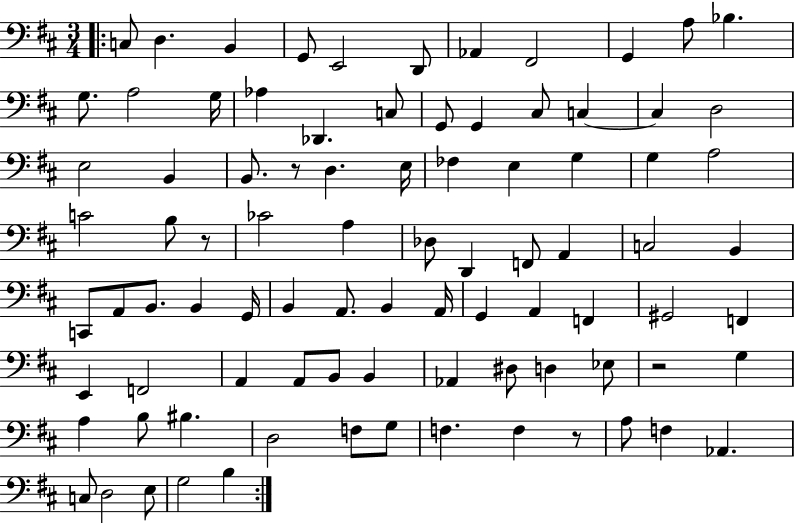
C3/e D3/q. B2/q G2/e E2/h D2/e Ab2/q F#2/h G2/q A3/e Bb3/q. G3/e. A3/h G3/s Ab3/q Db2/q. C3/e G2/e G2/q C#3/e C3/q C3/q D3/h E3/h B2/q B2/e. R/e D3/q. E3/s Fb3/q E3/q G3/q G3/q A3/h C4/h B3/e R/e Cb4/h A3/q Db3/e D2/q F2/e A2/q C3/h B2/q C2/e A2/e B2/e. B2/q G2/s B2/q A2/e. B2/q A2/s G2/q A2/q F2/q G#2/h F2/q E2/q F2/h A2/q A2/e B2/e B2/q Ab2/q D#3/e D3/q Eb3/e R/h G3/q A3/q B3/e B#3/q. D3/h F3/e G3/e F3/q. F3/q R/e A3/e F3/q Ab2/q. C3/e D3/h E3/e G3/h B3/q